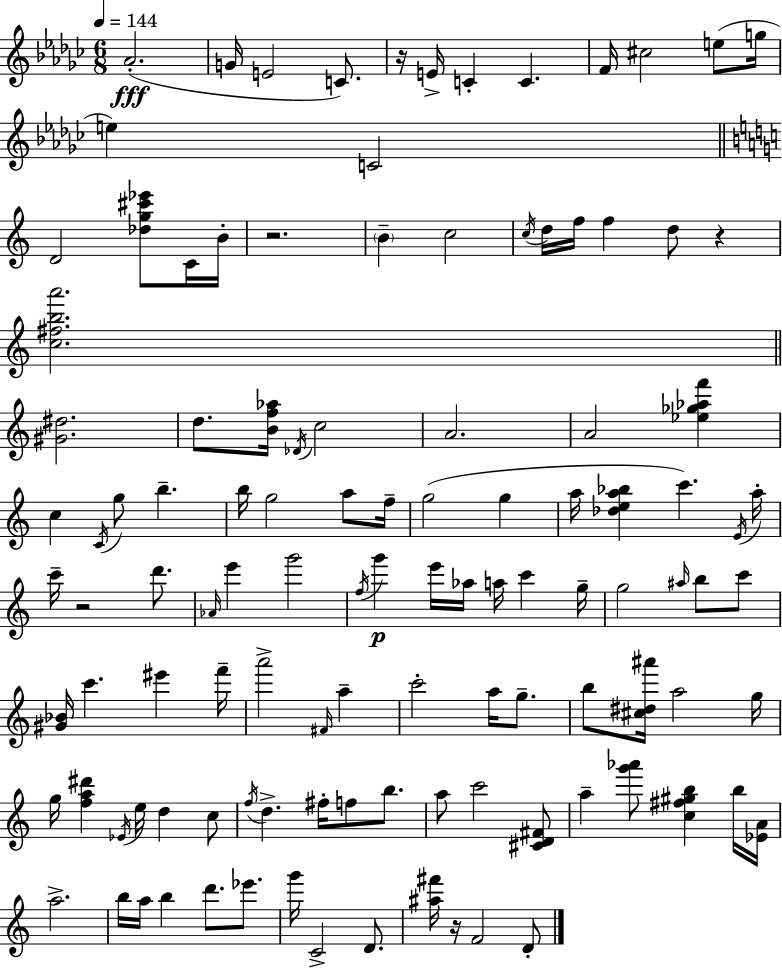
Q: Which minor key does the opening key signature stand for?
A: Eb minor